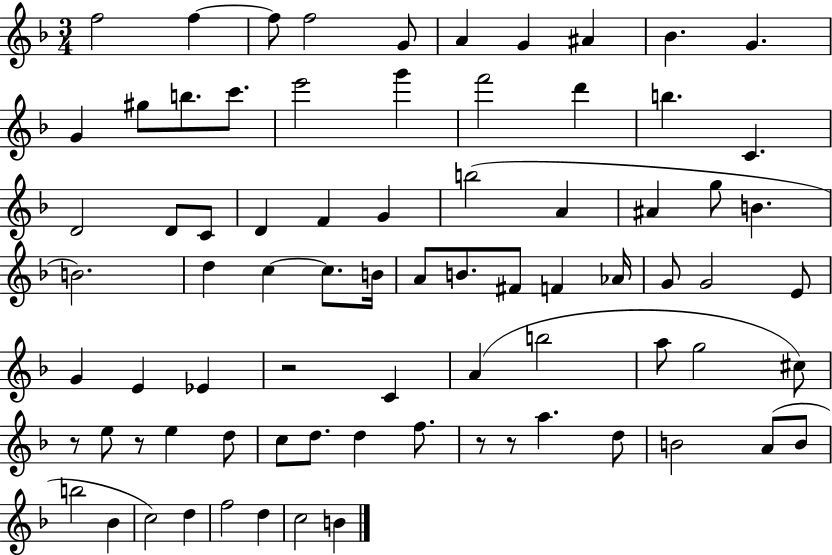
{
  \clef treble
  \numericTimeSignature
  \time 3/4
  \key f \major
  f''2 f''4~ | f''8 f''2 g'8 | a'4 g'4 ais'4 | bes'4. g'4. | \break g'4 gis''8 b''8. c'''8. | e'''2 g'''4 | f'''2 d'''4 | b''4. c'4. | \break d'2 d'8 c'8 | d'4 f'4 g'4 | b''2( a'4 | ais'4 g''8 b'4. | \break b'2.) | d''4 c''4~ c''8. b'16 | a'8 b'8. fis'8 f'4 aes'16 | g'8 g'2 e'8 | \break g'4 e'4 ees'4 | r2 c'4 | a'4( b''2 | a''8 g''2 cis''8) | \break r8 e''8 r8 e''4 d''8 | c''8 d''8. d''4 f''8. | r8 r8 a''4. d''8 | b'2 a'8( b'8 | \break b''2 bes'4 | c''2) d''4 | f''2 d''4 | c''2 b'4 | \break \bar "|."
}